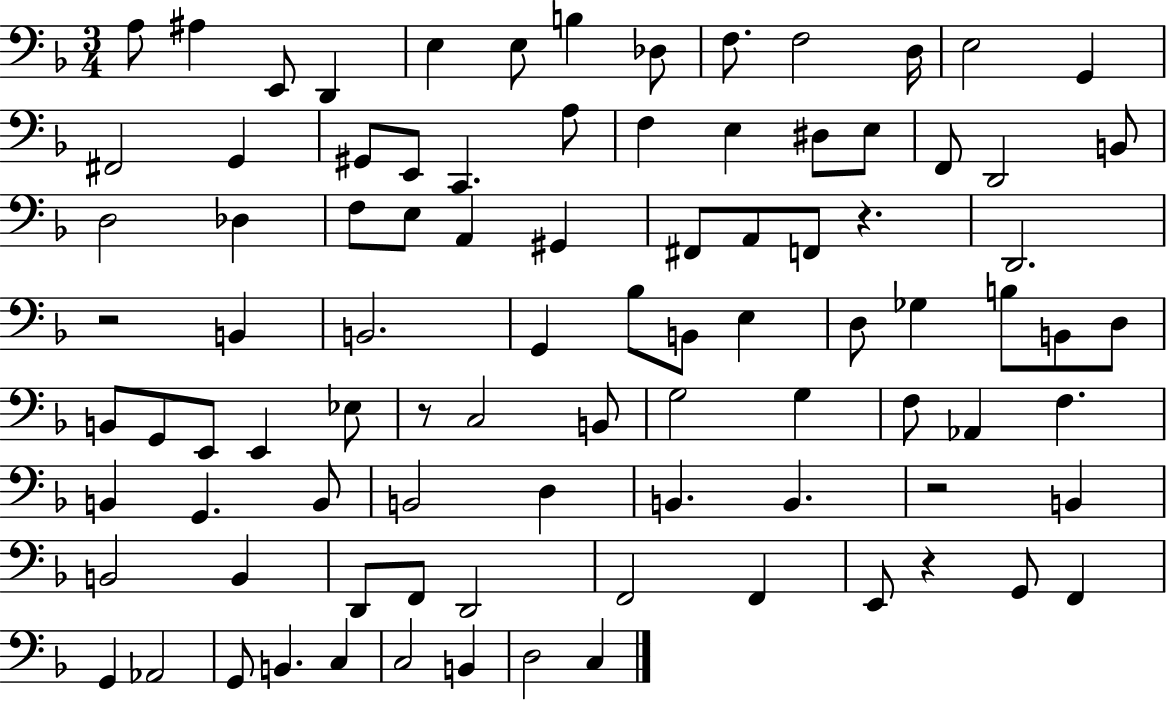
X:1
T:
M:3/4
L:1/8
K:F clef=bass
A, ^A,2 E,, D,,2 | E,2 E, =B,2 _D, | F,3/2 F,4 D,/2 | E,4 G,,2 |
^F,,4 G,,2 | ^G,, E,, C,,3 A, | F,2 E,2 ^D, E, | F,, D,,4 =B,, |
D,4 _D,2 | F, E, A,,2 ^G,,2 | ^F,, A,, =F,, z3 | D,,6 |
z4 =B,,2 | =B,,6 | G,,2 B, =B,, E,2 | D, _G,2 =B, =B,, D, |
=B,, G,, E,, E,,2 _E, | z C,4 =B,, | G,4 G,2 | F, _A,,2 F,3 |
=B,,2 G,,3 =B,, | =B,,4 D,2 | =B,,3 =B,,3 | z4 =B,,2 |
=B,,4 =B,,2 | D,, F,, D,,4 | F,,4 F,,2 | E,, z2 G,, F,,2 |
G,,2 _A,,4 | G,, =B,,3 C,2 | C,4 =B,,2 | D,4 C,2 |]